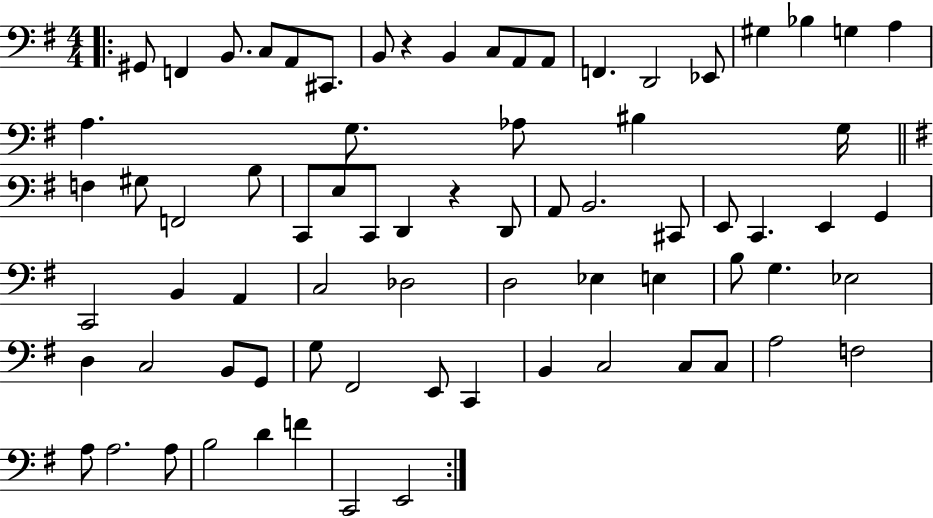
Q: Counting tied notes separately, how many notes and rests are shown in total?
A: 74